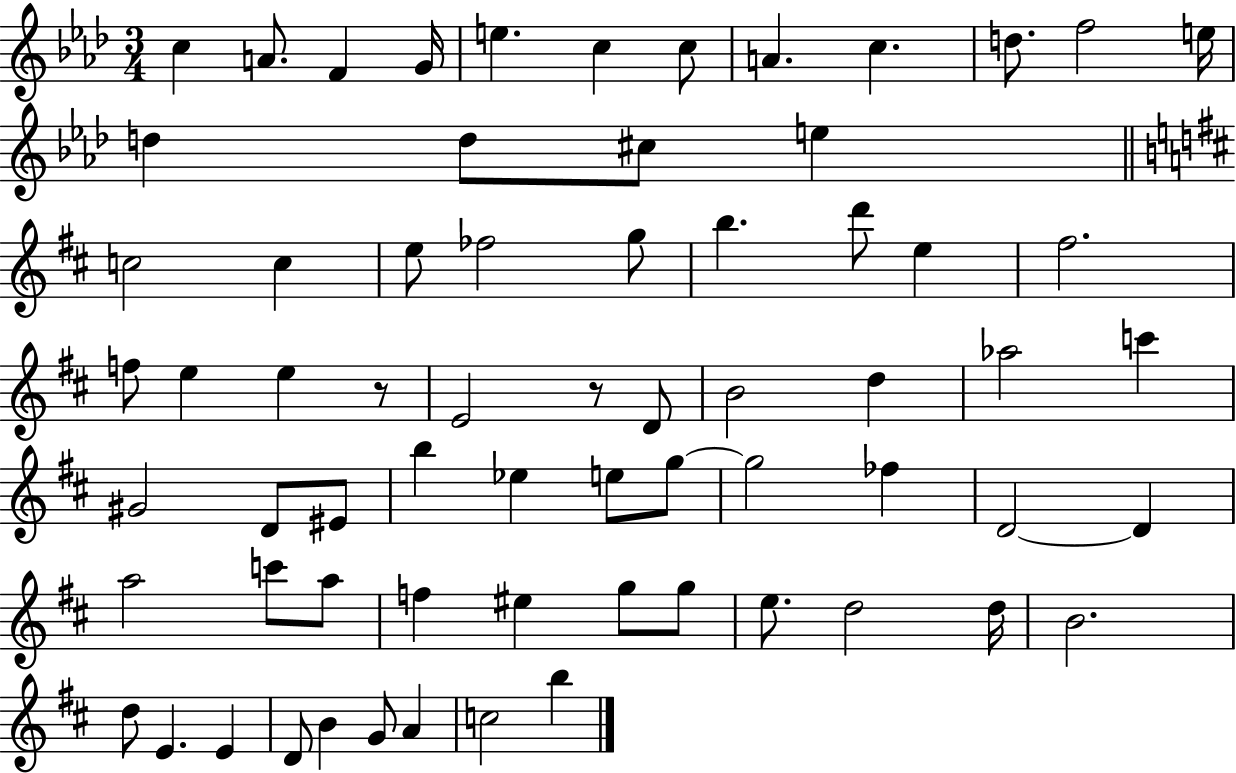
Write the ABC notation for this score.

X:1
T:
M:3/4
L:1/8
K:Ab
c2 =A3/2 F2 G/2 | =e3 c2 c | =A3 c3 | =d3/2 f4 =e/2 |
=d2 =d ^c =e2 ||
K:D
=c4 =c2 | e _f4 g | b3 d' e2 | f6 |
=f e2 e2 z | E4 z D | B4 d2 | _a4 =c'2 |
^G4 D ^E | b2 _e2 =e g- | g4 _f2 | D4- D2 |
a4 =c' a | =f2 ^e2 g g | e3/2 d4 d/2 | B6 |
d E3 E2 | D B2 G A2 | =c4 b2 |]